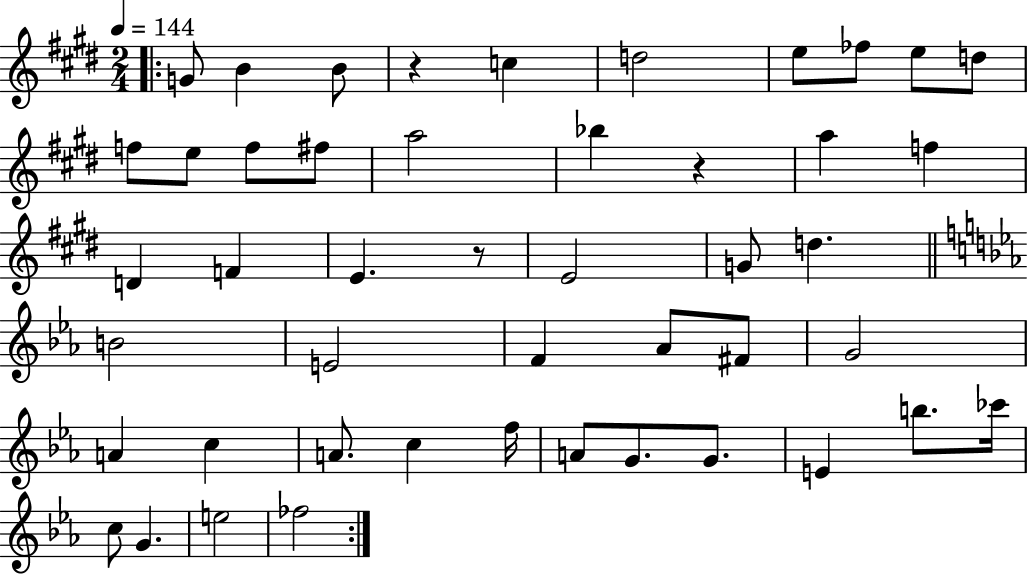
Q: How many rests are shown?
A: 3